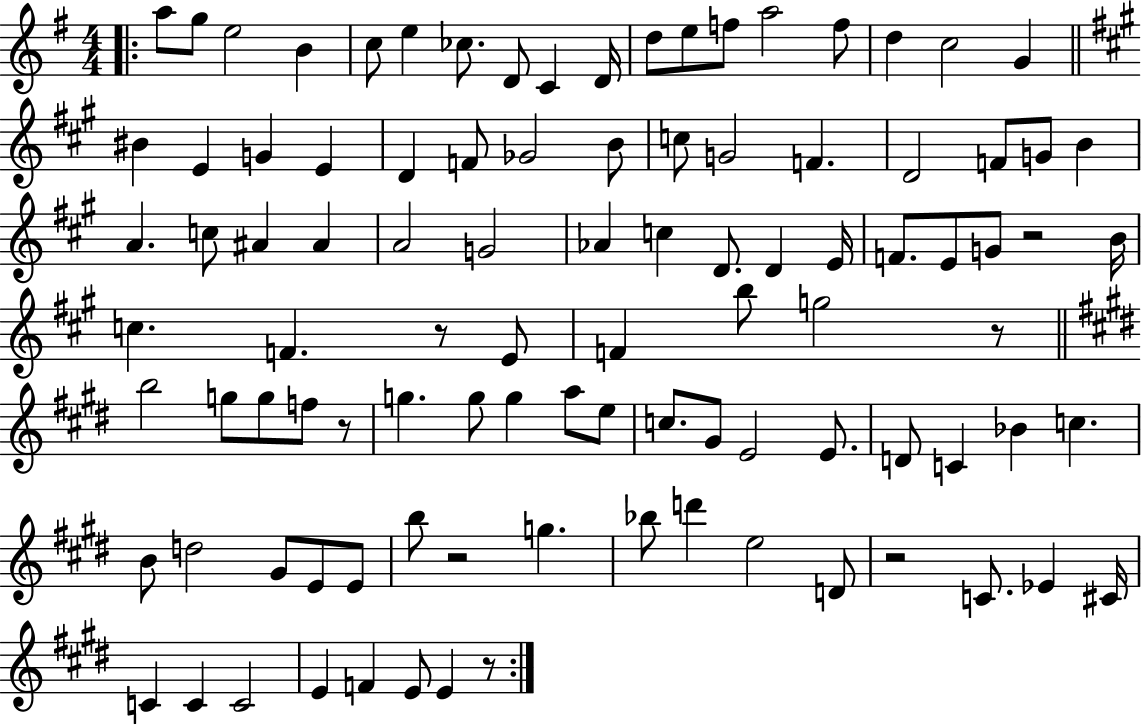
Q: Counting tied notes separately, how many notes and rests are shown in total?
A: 99